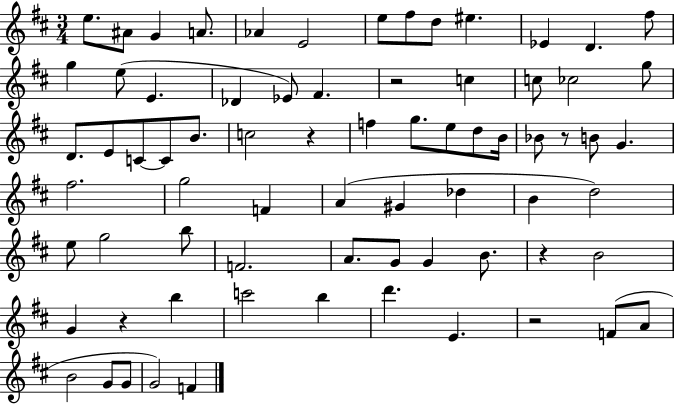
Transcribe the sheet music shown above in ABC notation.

X:1
T:
M:3/4
L:1/8
K:D
e3/2 ^A G2 =A3/2 | _A2 E4 | e f d ^e3 | _E2 D3 f |
g2 (e E3 | _D2 _E) F3 | z4 =c2 | =c _c4 g |
D3/2 E =C- =C B3/2 | =c4 z2 | =f2 g3/2 e d B/2 | _B z =B G3 |
f6 | g4 =F2 | (A2 ^G2 _d2 | B2 d4) |
e g4 b | =F6 | A3/2 G G2 B3/2 | z2 B4 |
G2 z2 b2 | =c'4 b2 | d'3 E3 | z4 (=F A |
B4 G G | G4) =F2 |]